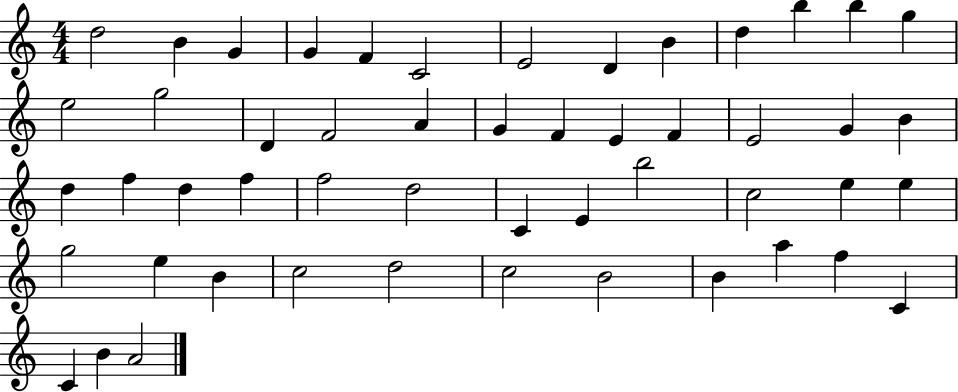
X:1
T:
M:4/4
L:1/8
K:C
d4 B2 G2 | G2 F2 C4 | E4 D2 B2 | d2 b2 b2 g2 |
e4 g4 | D2 F4 A2 | G2 F2 E2 F2 | E4 G2 B2 |
d2 f2 d2 f2 | f4 d4 | C2 E2 b4 | c4 e2 e2 |
g4 e2 B2 | c4 d4 | c4 B4 | B2 a2 f2 C2 |
C2 B2 A4 |]